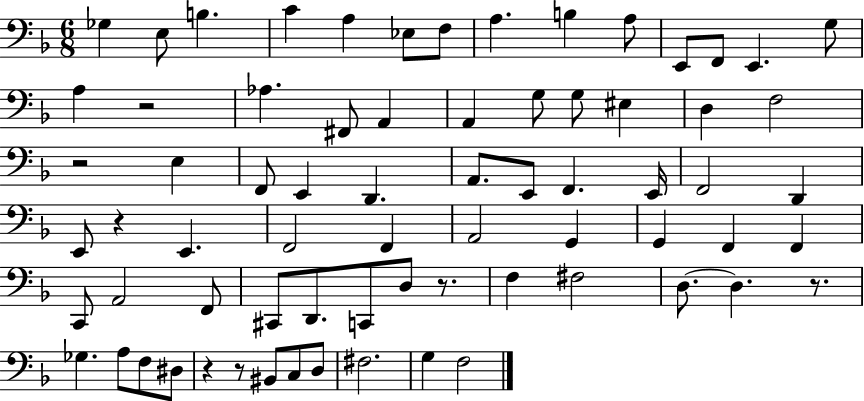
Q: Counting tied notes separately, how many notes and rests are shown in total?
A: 71